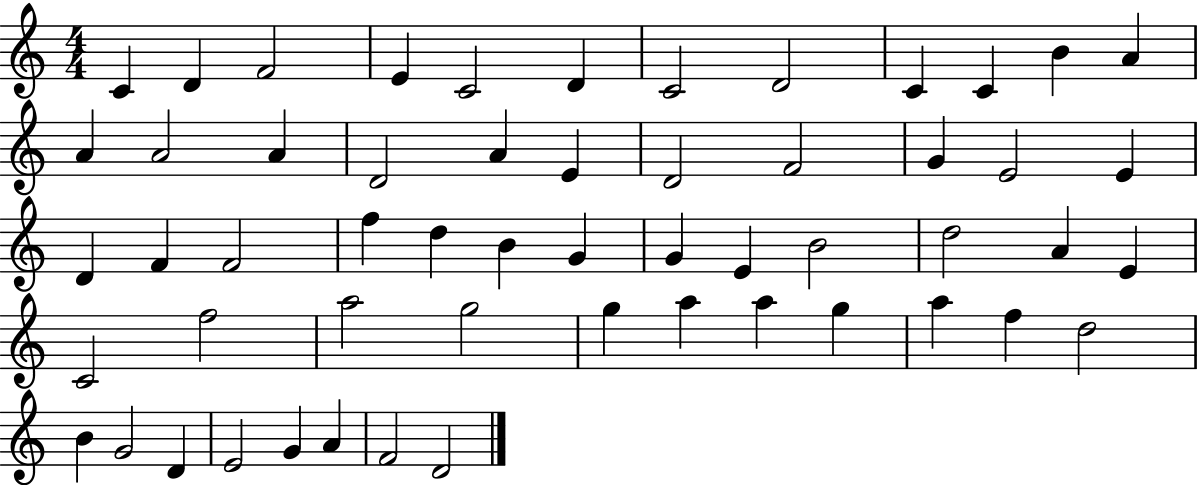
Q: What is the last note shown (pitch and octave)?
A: D4